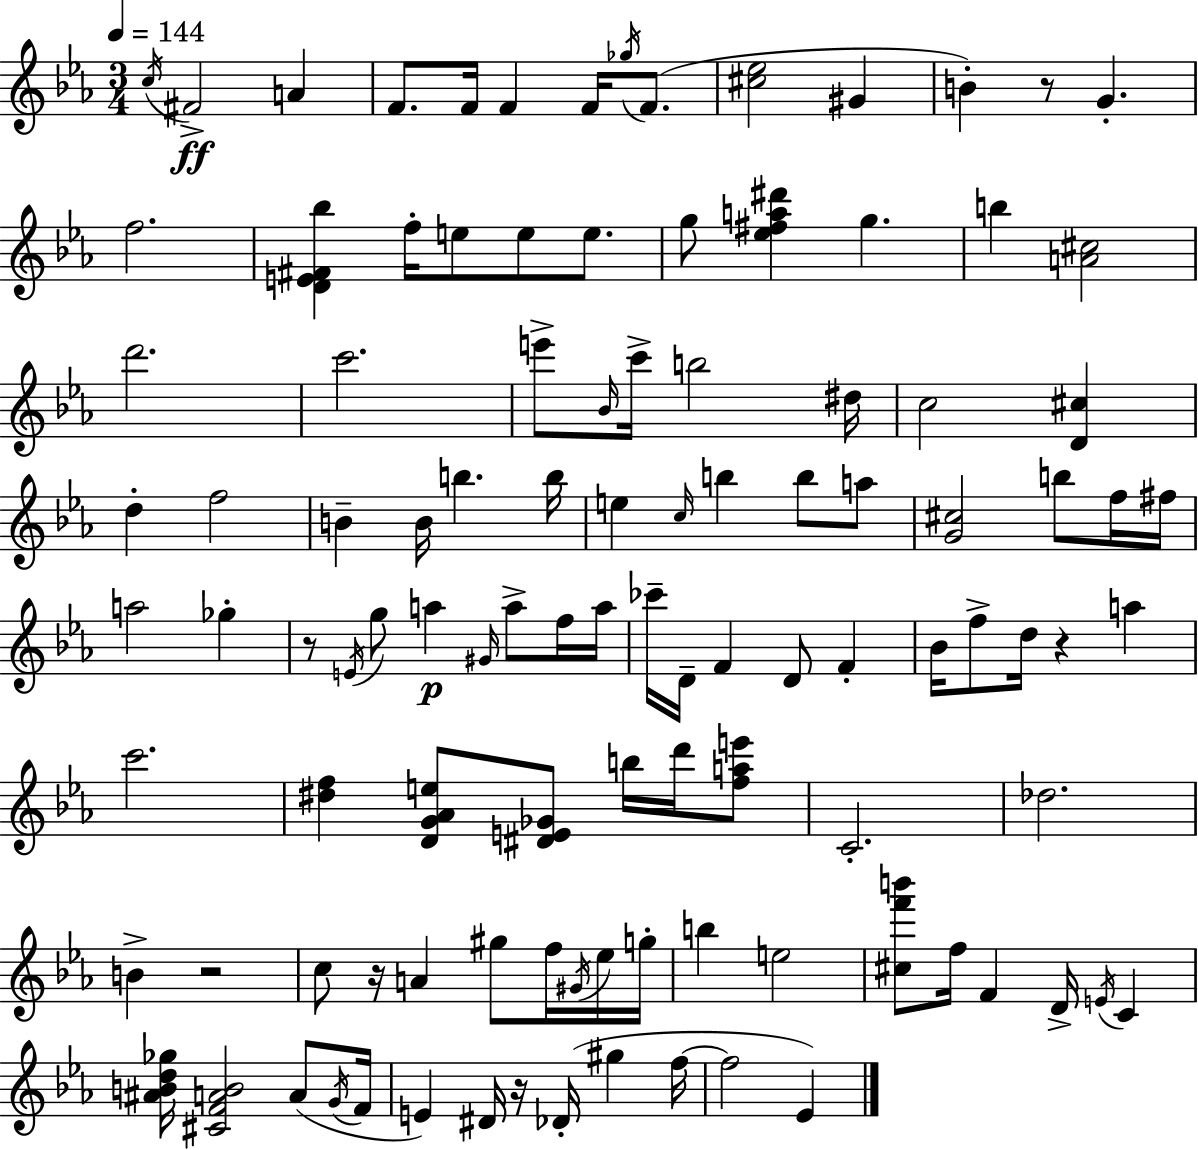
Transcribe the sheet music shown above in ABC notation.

X:1
T:
M:3/4
L:1/8
Q:1/4=144
K:Eb
{/c/2} !ff!!accent!^F4 =A2 | F3/2 F/2 F2 F/2 {/_g/2} (F3/2 | [^ce]4 ^G2 | .=B2) z .G3 |
f6 | [D=E^Fb]2 .=f/2 =e =e =e3/2 | g [e^f=a^d']2 g3 | =b2 [=A^c]4 |
d'6 | c'6 | !accent!=e' {B/2} !accent!c'/2 =b4 ^d/2 | c4 [D^c]2 |
.d2 f4 | !tenuto!=B2 =B/2 =b3 =b/2 | =e2 {c/2} =b2 =b =a | [G^c]4 =b f/2 ^f/2 |
=a4 ._g2 | z {/=E/2} g !p!=a2 {^G/2} !accent!=a f/2 =a/2 | !tenuto!_c'/2 !tenuto!D/2 F2 D .F2 | B/2 !accent!f d/2 z2 =a2 |
c'6 | [^df]2 [=DGA=e] [^D=E_G] =b/2 =d'/2 [f=a=e'] | .C6 | _d6 |
!accent!=B2 z4 | c z/2 =A2 ^g f/2 {/^G/2} e/2 .=g/2 | =b2 =e4 | [^cf'=b'] f/2 F2 !accent!D/2 {/=E/2} =C2 |
[^A=Bd_g]/2 [^CF=A=B]4 (=A {/=G/2} F/2 | =E2) ^D/2 z/2 (._D/2 ^g2 f/2- | f4 E2) |]